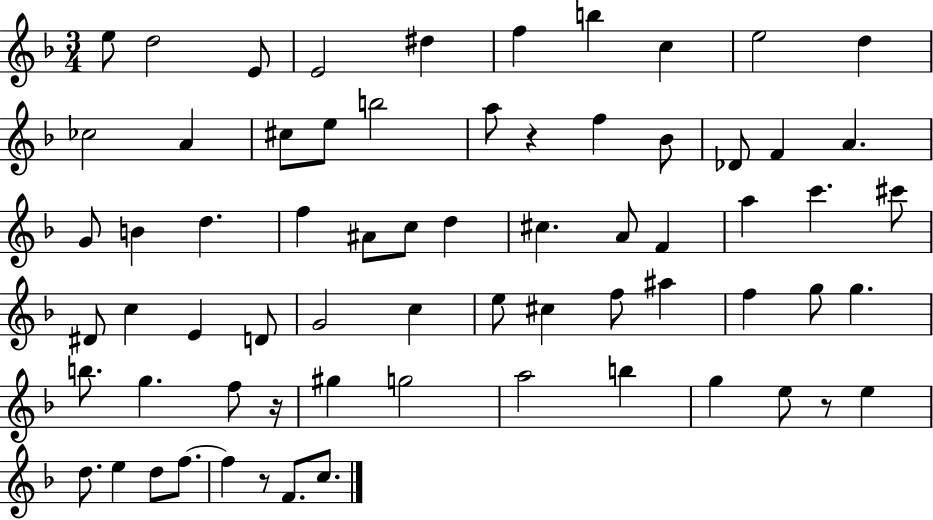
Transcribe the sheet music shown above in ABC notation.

X:1
T:
M:3/4
L:1/8
K:F
e d4 E | E4 ^d2 | f2 =b2 c2 | e4 d2 |
_c4 A2 | ^c e =b4 | a z2 f2 B | _D F2 A3 |
G =B2 d3 | f2 ^A c d2 | ^c3 A F2 | a2 c'3 ^c' |
^D c2 E2 =D | G4 c2 | e ^c2 f ^a2 | f2 g g3 |
=b3/2 g3 f z/2 | ^g2 =g4 | a4 =b2 | g2 e z e2 |
d3/2 e2 d f3/2- | f2 z F3/2 c3/2 |]